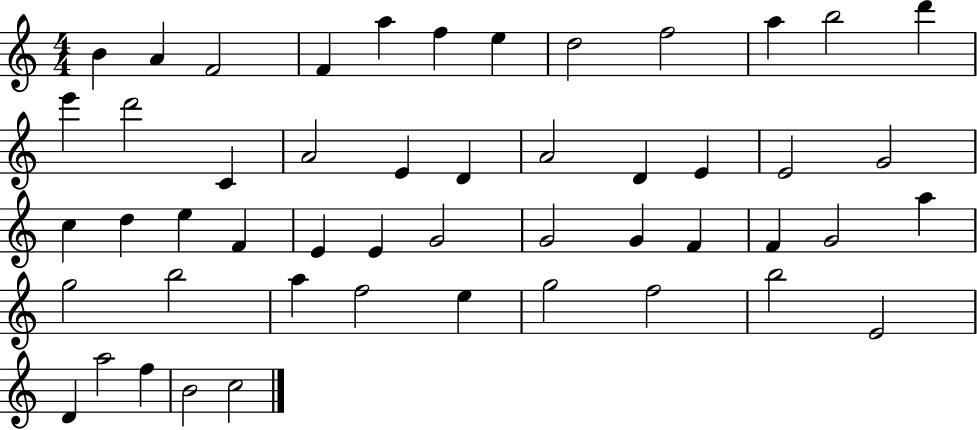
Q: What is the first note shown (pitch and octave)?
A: B4